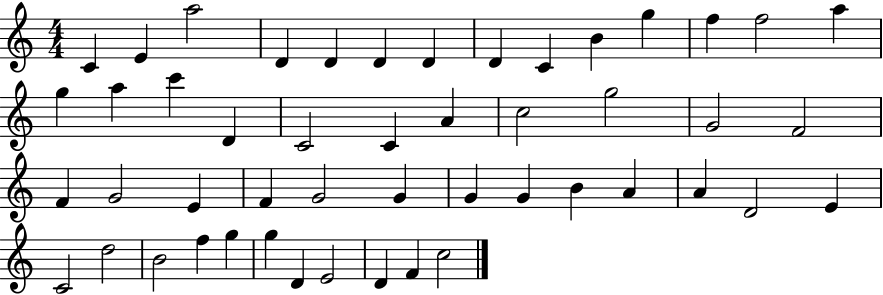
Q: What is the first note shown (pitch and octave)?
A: C4